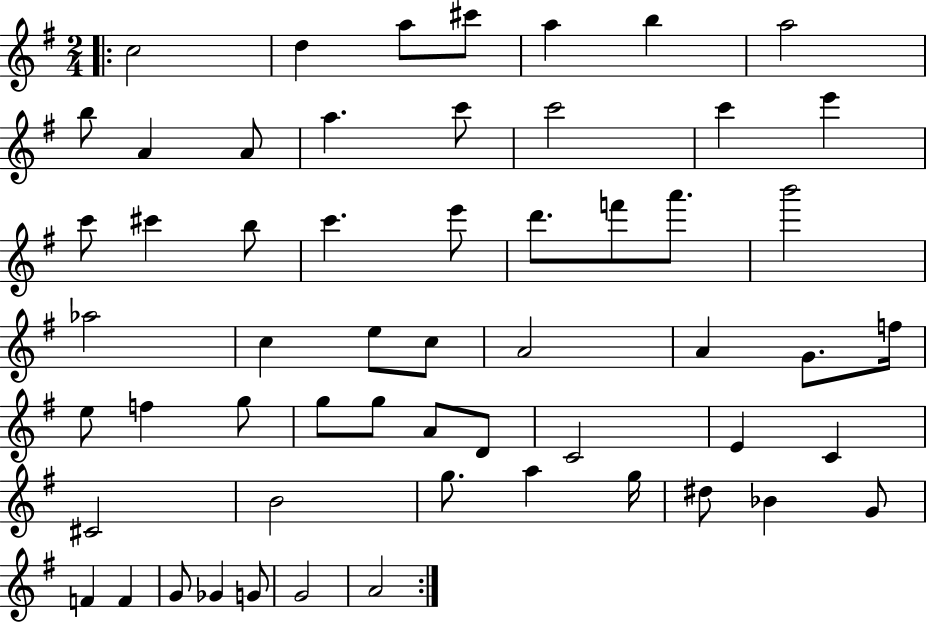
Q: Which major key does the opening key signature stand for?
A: G major